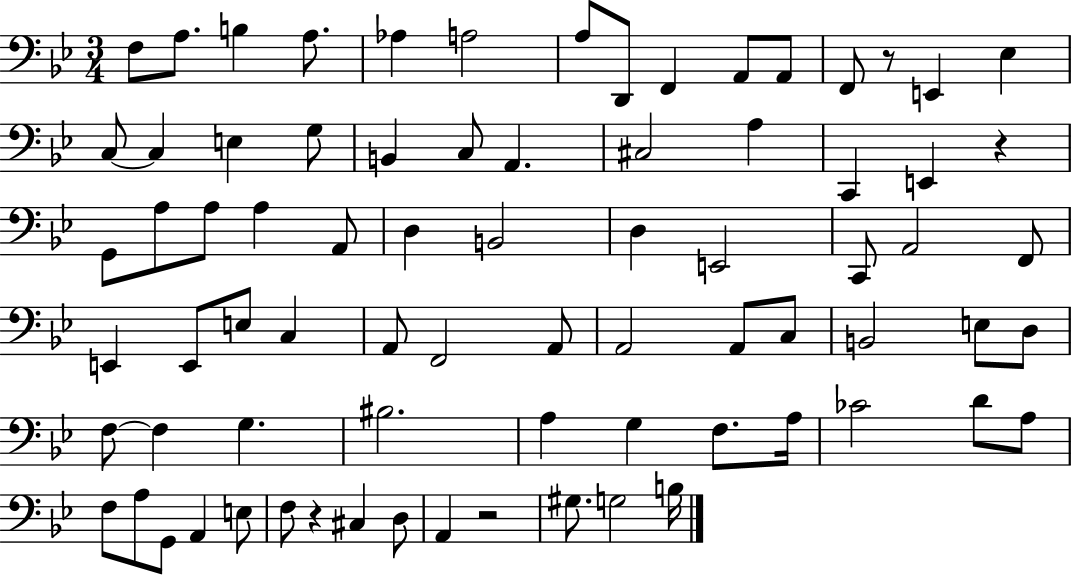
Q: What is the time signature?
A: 3/4